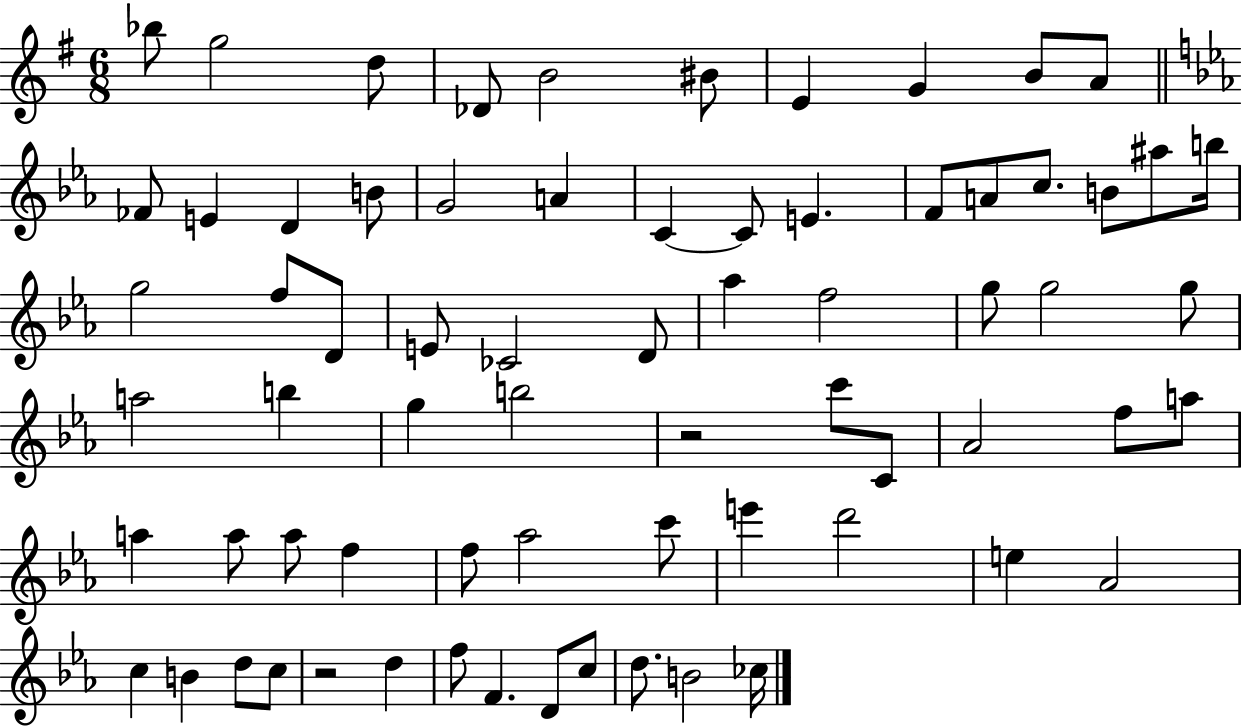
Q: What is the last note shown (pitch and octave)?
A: Cb5